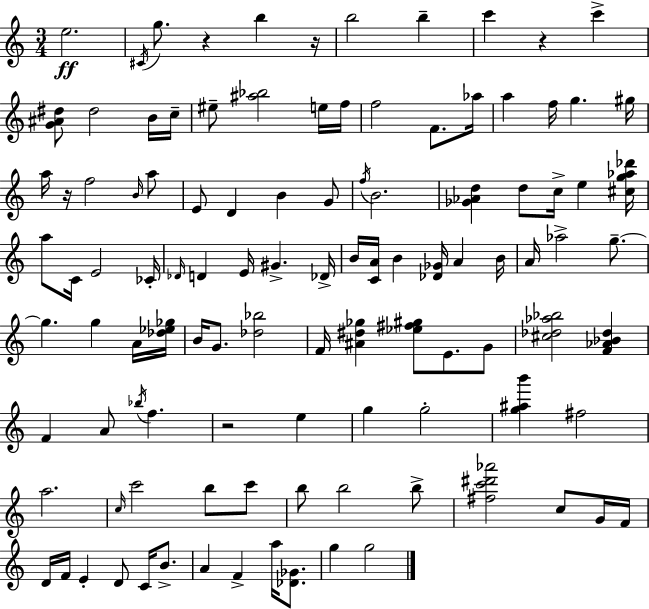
{
  \clef treble
  \numericTimeSignature
  \time 3/4
  \key c \major
  e''2.\ff | \acciaccatura { cis'16 } g''8. r4 b''4 r16 | b''2 b''4-- | c'''4 r4 c'''4-> | \break <g' ais' dis''>8 dis''2 b'16 c''16-- | eis''8-- <ais'' bes''>2 e''16 f''16 | f''2 f'8. aes''16 | a''4 f''16 g''4. gis''16 | \break a''16 r16 f''2 \grace { b'16 } a''8 | e'8 d'4 b'4 g'8 | \acciaccatura { f''16 } b'2. | <ges' aes' d''>4 d''8 c''16-> e''4 <cis'' g'' aes'' des'''>16 | \break a''8 c'16 e'2 ces'16-. | \grace { des'16 } d'4 e'16 gis'4.-> des'16-> | b'16 <c' a'>16 b'4 <des' ges'>16 a'4 b'16 | a'16 aes''2-> g''8.--~ | \break g''4. g''4 a'16 <des'' ees'' ges''>16 | b'16 g'8. <des'' bes''>2 | f'16 <ais' dis'' ges''>4 <ees'' fis'' gis''>8 e'8. g'8 | <cis'' des'' aes'' bes''>2 <f' aes' bes' des''>4 | \break f'4 a'8 \acciaccatura { bes''16 } f''4. | r2 e''4 | g''4 g''2-. | <g'' ais'' b'''>4 fis''2 | \break a''2. | \grace { c''16 } c'''2 b''8 c'''8 | b''8 b''2 b''8-> | <fis'' c''' dis''' aes'''>2 c''8 g'16 f'16 | \break d'16 f'16 e'4-. d'8 c'16 b'8.-> | a'4 f'4-> a''16 <des' ges'>8. | g''4 g''2 | \bar "|."
}